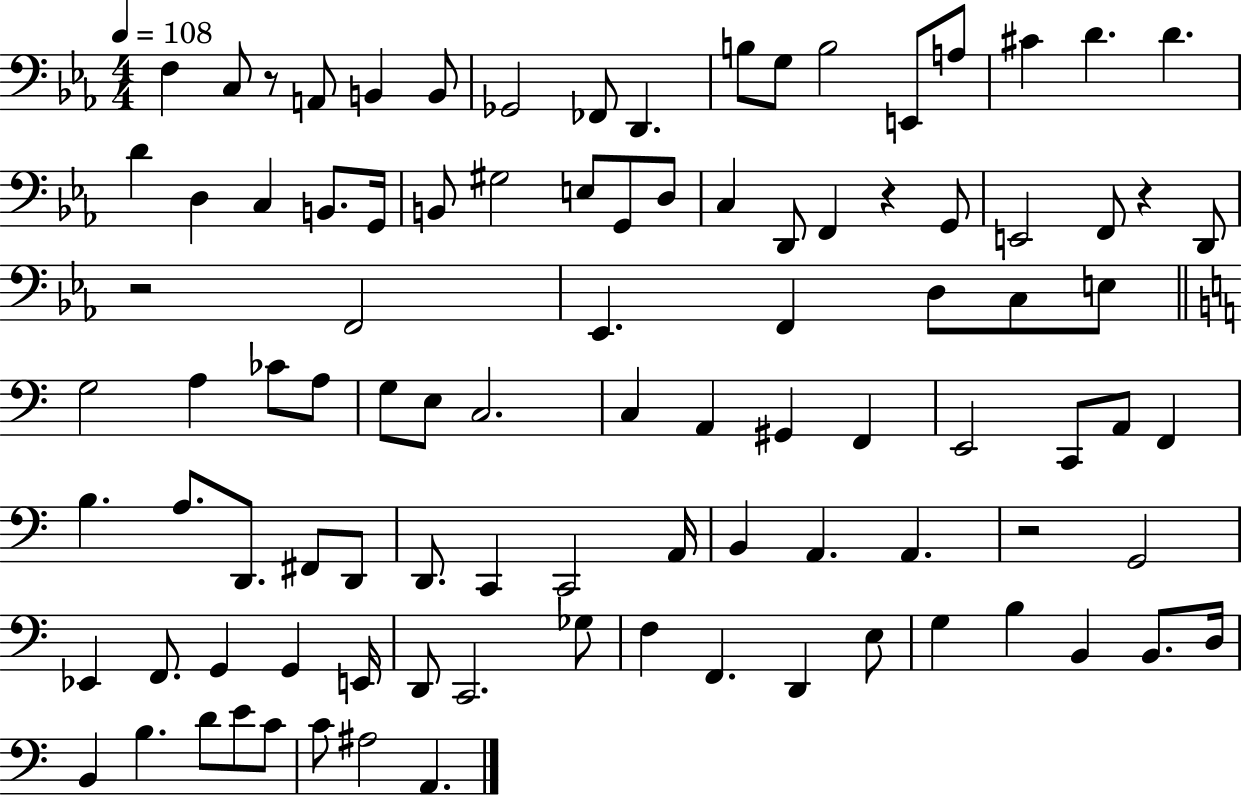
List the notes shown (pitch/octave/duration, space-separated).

F3/q C3/e R/e A2/e B2/q B2/e Gb2/h Fb2/e D2/q. B3/e G3/e B3/h E2/e A3/e C#4/q D4/q. D4/q. D4/q D3/q C3/q B2/e. G2/s B2/e G#3/h E3/e G2/e D3/e C3/q D2/e F2/q R/q G2/e E2/h F2/e R/q D2/e R/h F2/h Eb2/q. F2/q D3/e C3/e E3/e G3/h A3/q Cb4/e A3/e G3/e E3/e C3/h. C3/q A2/q G#2/q F2/q E2/h C2/e A2/e F2/q B3/q. A3/e. D2/e. F#2/e D2/e D2/e. C2/q C2/h A2/s B2/q A2/q. A2/q. R/h G2/h Eb2/q F2/e. G2/q G2/q E2/s D2/e C2/h. Gb3/e F3/q F2/q. D2/q E3/e G3/q B3/q B2/q B2/e. D3/s B2/q B3/q. D4/e E4/e C4/e C4/e A#3/h A2/q.